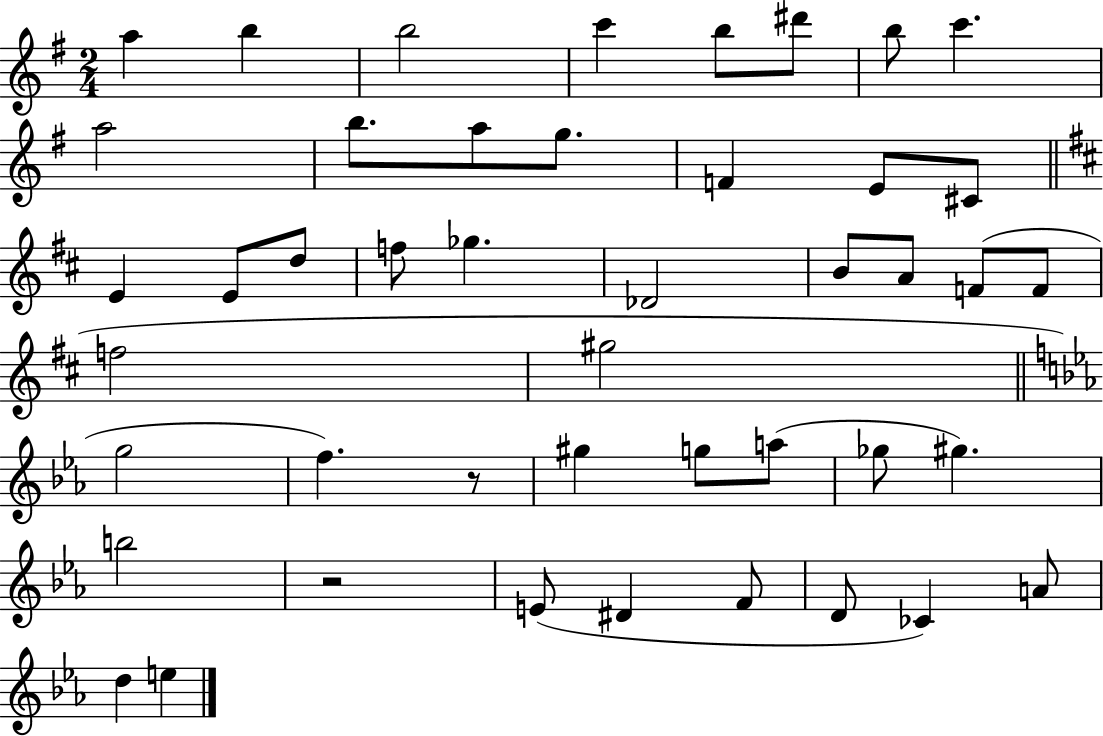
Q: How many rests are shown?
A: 2